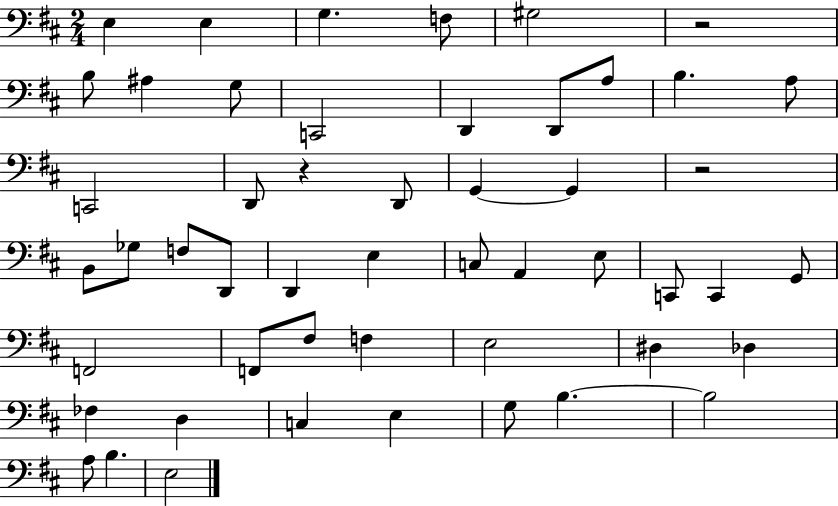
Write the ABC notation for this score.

X:1
T:
M:2/4
L:1/8
K:D clef=bass
E,2 E,2 | G,3 =F, | ^G,4 | z4 |
B, ^A,2 G, | =C,,4 | D,,2 D,, A, | B,3 A, |
=C,,4 | D,, z2 D,, | G,,2- G,,2 | z4 |
B,, _G, =F, D,, | D,,2 E,2 | =C, A,,2 E, | =C,, =C,,2 G,, |
=F,,4 | =F,, ^F, =F,2 | E,4 | ^D,2 _D,2 |
_F,2 D,2 | =C,2 E,2 | G, B,3- | B,4 |
A, B,3 | E,4 |]